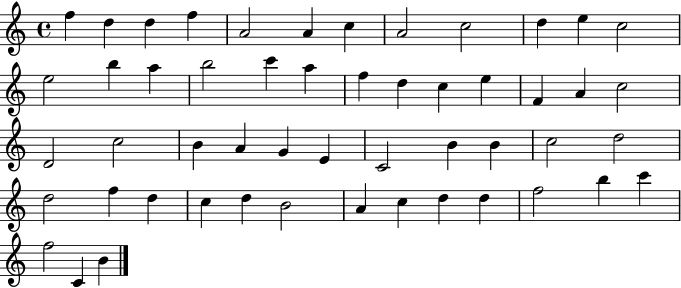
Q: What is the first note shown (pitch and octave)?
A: F5